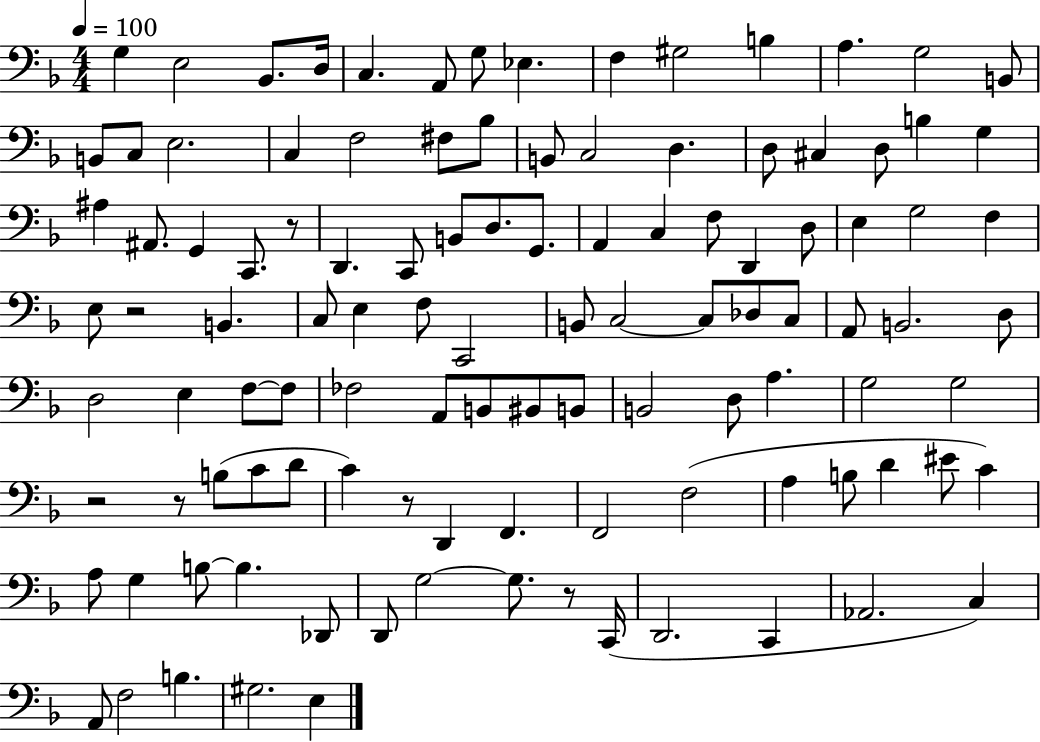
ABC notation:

X:1
T:
M:4/4
L:1/8
Q:1/4=100
K:F clef=bass
G,2 E,4 B,,3/2 D,/2 | C,3 A,, G, _E,3 | F,2 ^G,4 =B,2 | A,3 G,4 =B,, |
=B,, C, E,6 | C,2 F,4 ^F, B, | =B,, C,4 D,3 | D, ^C,2 D, =B,2 G,2 |
^A,2 ^A,,3/2 G,,2 C,,3/2 z | D,,3 C,, =B,, D,3/2 G,,3/2 | A,,2 C,2 F, D,,2 D, | E,2 G,4 F,2 |
E, z4 =B,,3 | C, E,2 F, C,,4 | =B,, C,4- C, _D, C, | A,, =B,,6 D, |
D,4 E,2 F,- F, | _F,4 A,, =B,, ^B,, =B,, | =B,,4 D, A,3 | G,4 G,4 |
z4 z (=B, C D | C2) z D,,2 F,,3 | F,,4 (F,4 | A,2 =B, D2 ^E C2) |
A, G,2 =B,- =B,3 _D,, | D,, G,4- G,3/2 z (C,,/2 | D,,6 C,,2 | _A,,6 C,2) |
A,, F,4 =B,3 | ^G,6 E,2 |]